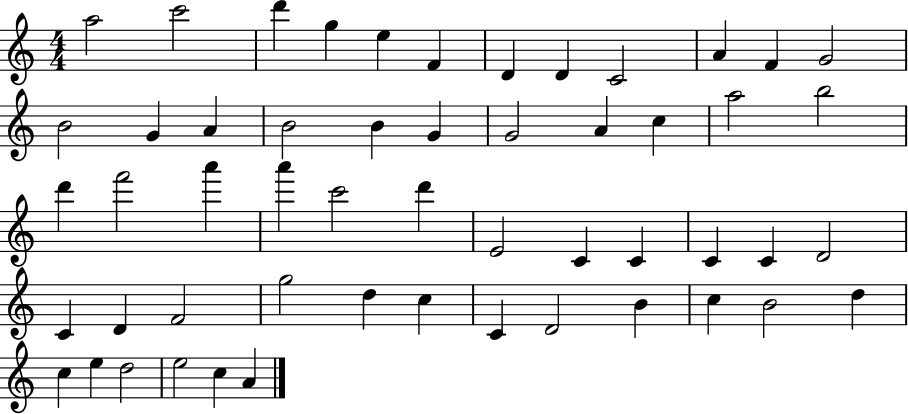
{
  \clef treble
  \numericTimeSignature
  \time 4/4
  \key c \major
  a''2 c'''2 | d'''4 g''4 e''4 f'4 | d'4 d'4 c'2 | a'4 f'4 g'2 | \break b'2 g'4 a'4 | b'2 b'4 g'4 | g'2 a'4 c''4 | a''2 b''2 | \break d'''4 f'''2 a'''4 | a'''4 c'''2 d'''4 | e'2 c'4 c'4 | c'4 c'4 d'2 | \break c'4 d'4 f'2 | g''2 d''4 c''4 | c'4 d'2 b'4 | c''4 b'2 d''4 | \break c''4 e''4 d''2 | e''2 c''4 a'4 | \bar "|."
}